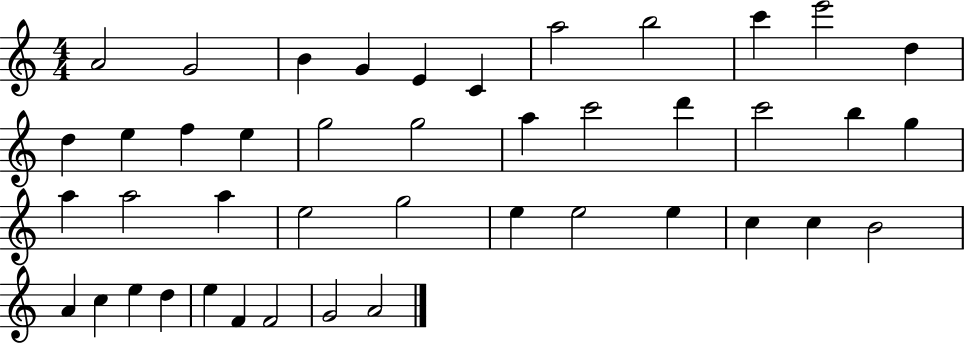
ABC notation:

X:1
T:
M:4/4
L:1/8
K:C
A4 G4 | B2 G2 E2 C2 | a4 b4 | c'2 e'4 d2 |
d2 e2 f2 e2 | g4 g4 | a2 c'4 d'2 | c'4 b2 g2 |
a2 a4 a2 | e4 g4 | e2 e4 e2 | c2 c2 B4 |
A2 c2 e2 d2 | e2 F2 F4 | G4 A4 |]